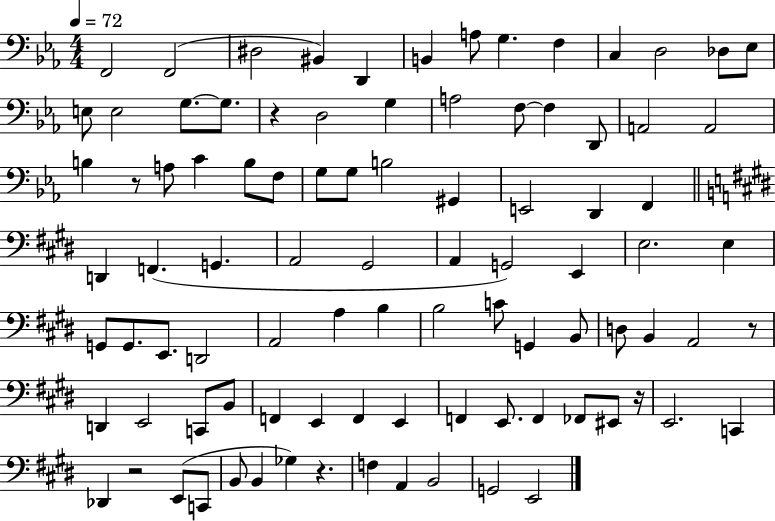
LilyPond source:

{
  \clef bass
  \numericTimeSignature
  \time 4/4
  \key ees \major
  \tempo 4 = 72
  f,2 f,2( | dis2 bis,4) d,4 | b,4 a8 g4. f4 | c4 d2 des8 ees8 | \break e8 e2 g8.~ g8. | r4 d2 g4 | a2 f8~ f4 d,8 | a,2 a,2 | \break b4 r8 a8 c'4 b8 f8 | g8 g8 b2 gis,4 | e,2 d,4 f,4 | \bar "||" \break \key e \major d,4 f,4.( g,4. | a,2 gis,2 | a,4 g,2) e,4 | e2. e4 | \break g,8 g,8. e,8. d,2 | a,2 a4 b4 | b2 c'8 g,4 b,8 | d8 b,4 a,2 r8 | \break d,4 e,2 c,8 b,8 | f,4 e,4 f,4 e,4 | f,4 e,8. f,4 fes,8 eis,8 r16 | e,2. c,4 | \break des,4 r2 e,8( c,8 | b,8 b,4 ges4) r4. | f4 a,4 b,2 | g,2 e,2 | \break \bar "|."
}